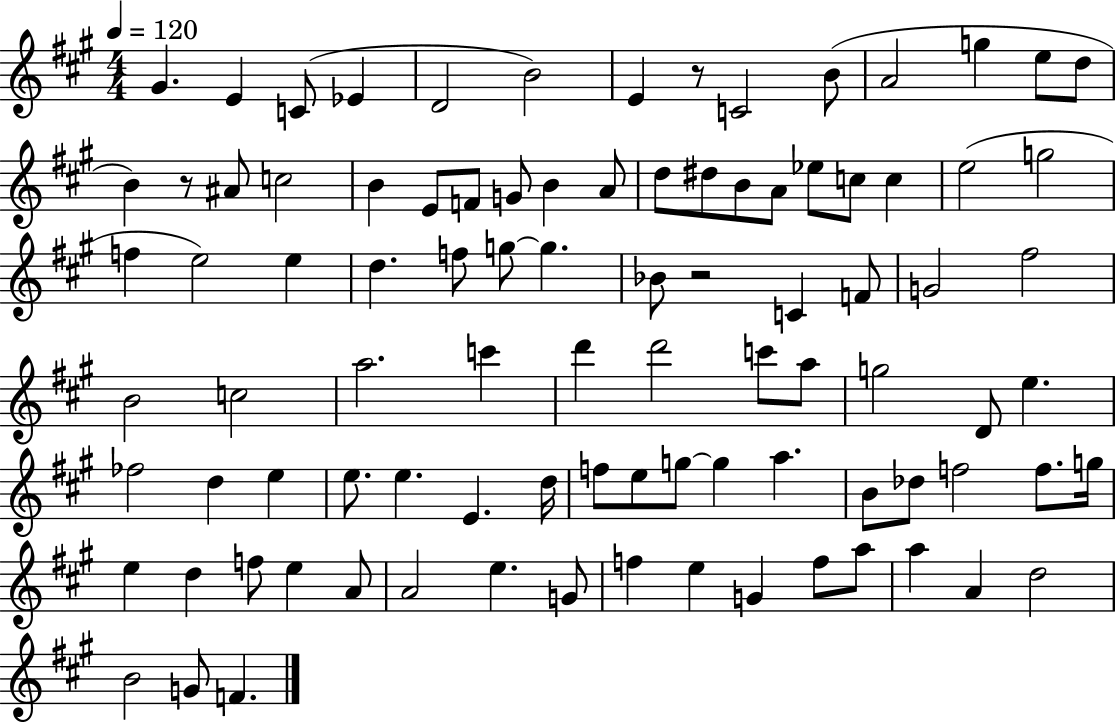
G#4/q. E4/q C4/e Eb4/q D4/h B4/h E4/q R/e C4/h B4/e A4/h G5/q E5/e D5/e B4/q R/e A#4/e C5/h B4/q E4/e F4/e G4/e B4/q A4/e D5/e D#5/e B4/e A4/e Eb5/e C5/e C5/q E5/h G5/h F5/q E5/h E5/q D5/q. F5/e G5/e G5/q. Bb4/e R/h C4/q F4/e G4/h F#5/h B4/h C5/h A5/h. C6/q D6/q D6/h C6/e A5/e G5/h D4/e E5/q. Fb5/h D5/q E5/q E5/e. E5/q. E4/q. D5/s F5/e E5/e G5/e G5/q A5/q. B4/e Db5/e F5/h F5/e. G5/s E5/q D5/q F5/e E5/q A4/e A4/h E5/q. G4/e F5/q E5/q G4/q F5/e A5/e A5/q A4/q D5/h B4/h G4/e F4/q.